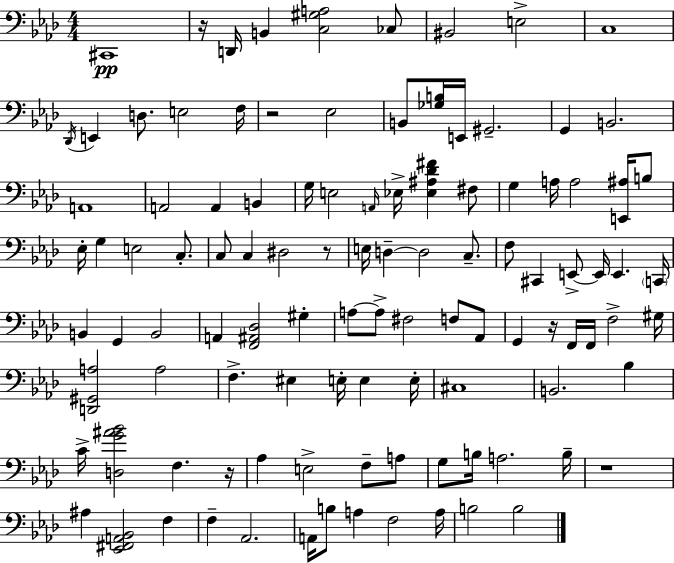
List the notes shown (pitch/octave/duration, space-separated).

C#2/w R/s D2/s B2/q [C3,G#3,A3]/h Cb3/e B#2/h E3/h C3/w {Db2/s} E2/q D3/e. E3/h F3/s R/h Eb3/h B2/e [Gb3,B3]/s E2/s G#2/h. G2/q B2/h. A2/w A2/h A2/q B2/q G3/s E3/h {A2/s} Eb3/s [Eb3,A#3,Db4,F#4]/q F#3/e G3/q A3/s A3/h [E2,A#3]/s B3/e Eb3/s G3/q E3/h C3/e. C3/e C3/q D#3/h R/e E3/s D3/q D3/h C3/e. F3/e C#2/q E2/e E2/s E2/q. C2/s B2/q G2/q B2/h A2/q [F2,A#2,Db3]/h G#3/q A3/e A3/e F#3/h F3/e Ab2/e G2/q R/s F2/s F2/s F3/h G#3/s [D2,G#2,A3]/h A3/h F3/q. E#3/q E3/s E3/q E3/s C#3/w B2/h. Bb3/q C4/s [D3,G4,A#4,Bb4]/h F3/q. R/s Ab3/q E3/h F3/e A3/e G3/e B3/s A3/h. B3/s R/w A#3/q [Eb2,F#2,A2,Bb2]/h F3/q F3/q Ab2/h. A2/s B3/e A3/q F3/h A3/s B3/h B3/h